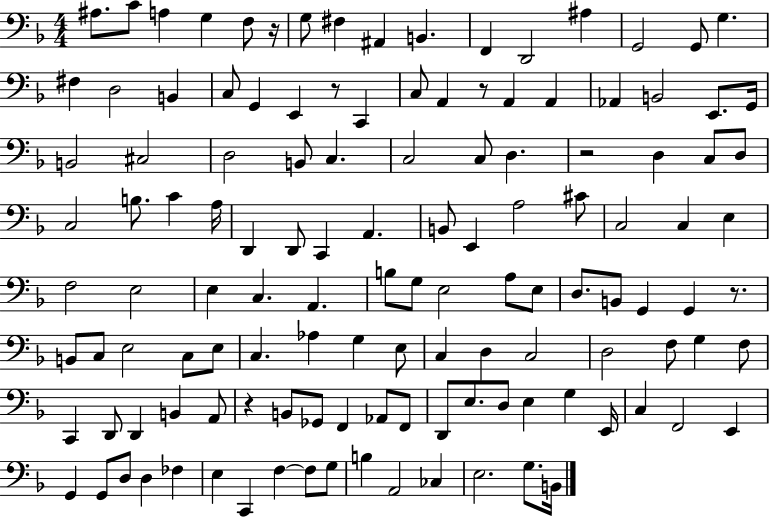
{
  \clef bass
  \numericTimeSignature
  \time 4/4
  \key f \major
  ais8. c'8 a4 g4 f8 r16 | g8 fis4 ais,4 b,4. | f,4 d,2 ais4 | g,2 g,8 g4. | \break fis4 d2 b,4 | c8 g,4 e,4 r8 c,4 | c8 a,4 r8 a,4 a,4 | aes,4 b,2 e,8. g,16 | \break b,2 cis2 | d2 b,8 c4. | c2 c8 d4. | r2 d4 c8 d8 | \break c2 b8. c'4 a16 | d,4 d,8 c,4 a,4. | b,8 e,4 a2 cis'8 | c2 c4 e4 | \break f2 e2 | e4 c4. a,4. | b8 g8 e2 a8 e8 | d8. b,8 g,4 g,4 r8. | \break b,8 c8 e2 c8 e8 | c4. aes4 g4 e8 | c4 d4 c2 | d2 f8 g4 f8 | \break c,4 d,8 d,4 b,4 a,8 | r4 b,8 ges,8 f,4 aes,8 f,8 | d,8 e8. d8 e4 g4 e,16 | c4 f,2 e,4 | \break g,4 g,8 d8 d4 fes4 | e4 c,4 f4~ f8 g8 | b4 a,2 ces4 | e2. g8. b,16 | \break \bar "|."
}